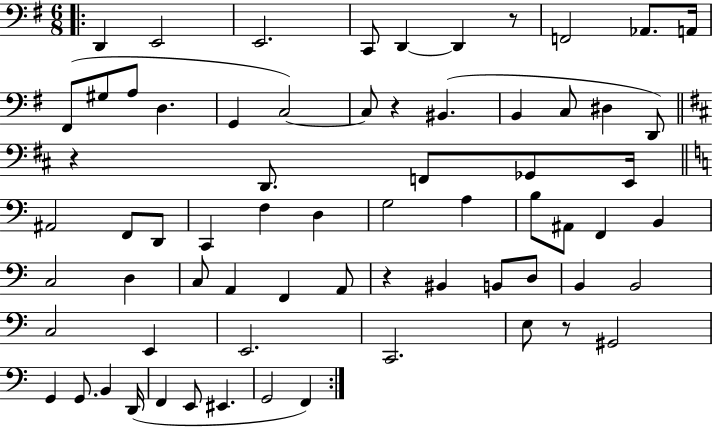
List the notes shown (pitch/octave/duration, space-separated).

D2/q E2/h E2/h. C2/e D2/q D2/q R/e F2/h Ab2/e. A2/s F#2/e G#3/e A3/e D3/q. G2/q C3/h C3/e R/q B#2/q. B2/q C3/e D#3/q D2/e R/q D2/e. F2/e Gb2/e E2/s A#2/h F2/e D2/e C2/q F3/q D3/q G3/h A3/q B3/e A#2/e F2/q B2/q C3/h D3/q C3/e A2/q F2/q A2/e R/q B#2/q B2/e D3/e B2/q B2/h C3/h E2/q E2/h. C2/h. E3/e R/e G#2/h G2/q G2/e. B2/q D2/s F2/q E2/e E#2/q. G2/h F2/q